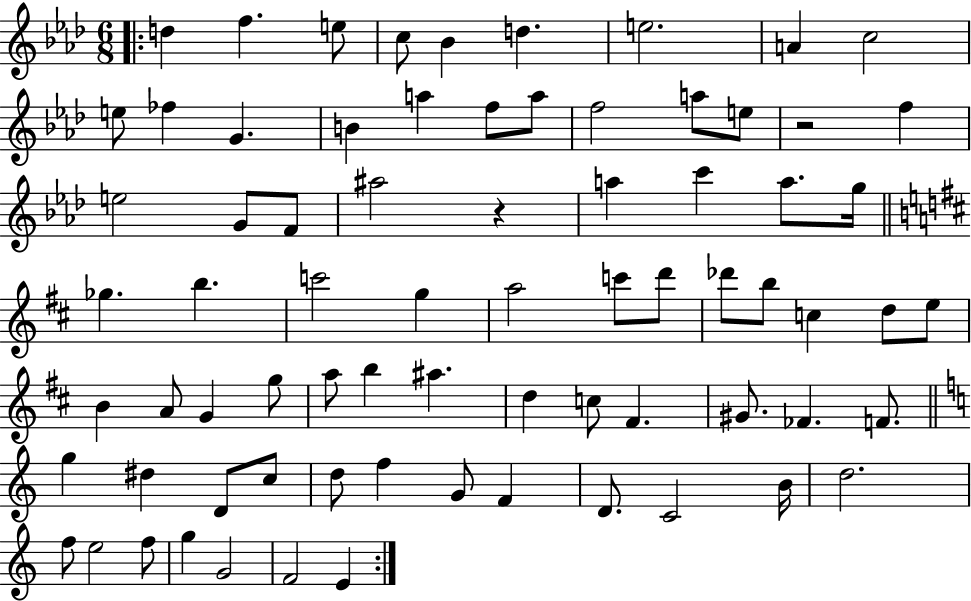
{
  \clef treble
  \numericTimeSignature
  \time 6/8
  \key aes \major
  \repeat volta 2 { \bar ".|:" d''4 f''4. e''8 | c''8 bes'4 d''4. | e''2. | a'4 c''2 | \break e''8 fes''4 g'4. | b'4 a''4 f''8 a''8 | f''2 a''8 e''8 | r2 f''4 | \break e''2 g'8 f'8 | ais''2 r4 | a''4 c'''4 a''8. g''16 | \bar "||" \break \key b \minor ges''4. b''4. | c'''2 g''4 | a''2 c'''8 d'''8 | des'''8 b''8 c''4 d''8 e''8 | \break b'4 a'8 g'4 g''8 | a''8 b''4 ais''4. | d''4 c''8 fis'4. | gis'8. fes'4. f'8. | \break \bar "||" \break \key c \major g''4 dis''4 d'8 c''8 | d''8 f''4 g'8 f'4 | d'8. c'2 b'16 | d''2. | \break f''8 e''2 f''8 | g''4 g'2 | f'2 e'4 | }
}